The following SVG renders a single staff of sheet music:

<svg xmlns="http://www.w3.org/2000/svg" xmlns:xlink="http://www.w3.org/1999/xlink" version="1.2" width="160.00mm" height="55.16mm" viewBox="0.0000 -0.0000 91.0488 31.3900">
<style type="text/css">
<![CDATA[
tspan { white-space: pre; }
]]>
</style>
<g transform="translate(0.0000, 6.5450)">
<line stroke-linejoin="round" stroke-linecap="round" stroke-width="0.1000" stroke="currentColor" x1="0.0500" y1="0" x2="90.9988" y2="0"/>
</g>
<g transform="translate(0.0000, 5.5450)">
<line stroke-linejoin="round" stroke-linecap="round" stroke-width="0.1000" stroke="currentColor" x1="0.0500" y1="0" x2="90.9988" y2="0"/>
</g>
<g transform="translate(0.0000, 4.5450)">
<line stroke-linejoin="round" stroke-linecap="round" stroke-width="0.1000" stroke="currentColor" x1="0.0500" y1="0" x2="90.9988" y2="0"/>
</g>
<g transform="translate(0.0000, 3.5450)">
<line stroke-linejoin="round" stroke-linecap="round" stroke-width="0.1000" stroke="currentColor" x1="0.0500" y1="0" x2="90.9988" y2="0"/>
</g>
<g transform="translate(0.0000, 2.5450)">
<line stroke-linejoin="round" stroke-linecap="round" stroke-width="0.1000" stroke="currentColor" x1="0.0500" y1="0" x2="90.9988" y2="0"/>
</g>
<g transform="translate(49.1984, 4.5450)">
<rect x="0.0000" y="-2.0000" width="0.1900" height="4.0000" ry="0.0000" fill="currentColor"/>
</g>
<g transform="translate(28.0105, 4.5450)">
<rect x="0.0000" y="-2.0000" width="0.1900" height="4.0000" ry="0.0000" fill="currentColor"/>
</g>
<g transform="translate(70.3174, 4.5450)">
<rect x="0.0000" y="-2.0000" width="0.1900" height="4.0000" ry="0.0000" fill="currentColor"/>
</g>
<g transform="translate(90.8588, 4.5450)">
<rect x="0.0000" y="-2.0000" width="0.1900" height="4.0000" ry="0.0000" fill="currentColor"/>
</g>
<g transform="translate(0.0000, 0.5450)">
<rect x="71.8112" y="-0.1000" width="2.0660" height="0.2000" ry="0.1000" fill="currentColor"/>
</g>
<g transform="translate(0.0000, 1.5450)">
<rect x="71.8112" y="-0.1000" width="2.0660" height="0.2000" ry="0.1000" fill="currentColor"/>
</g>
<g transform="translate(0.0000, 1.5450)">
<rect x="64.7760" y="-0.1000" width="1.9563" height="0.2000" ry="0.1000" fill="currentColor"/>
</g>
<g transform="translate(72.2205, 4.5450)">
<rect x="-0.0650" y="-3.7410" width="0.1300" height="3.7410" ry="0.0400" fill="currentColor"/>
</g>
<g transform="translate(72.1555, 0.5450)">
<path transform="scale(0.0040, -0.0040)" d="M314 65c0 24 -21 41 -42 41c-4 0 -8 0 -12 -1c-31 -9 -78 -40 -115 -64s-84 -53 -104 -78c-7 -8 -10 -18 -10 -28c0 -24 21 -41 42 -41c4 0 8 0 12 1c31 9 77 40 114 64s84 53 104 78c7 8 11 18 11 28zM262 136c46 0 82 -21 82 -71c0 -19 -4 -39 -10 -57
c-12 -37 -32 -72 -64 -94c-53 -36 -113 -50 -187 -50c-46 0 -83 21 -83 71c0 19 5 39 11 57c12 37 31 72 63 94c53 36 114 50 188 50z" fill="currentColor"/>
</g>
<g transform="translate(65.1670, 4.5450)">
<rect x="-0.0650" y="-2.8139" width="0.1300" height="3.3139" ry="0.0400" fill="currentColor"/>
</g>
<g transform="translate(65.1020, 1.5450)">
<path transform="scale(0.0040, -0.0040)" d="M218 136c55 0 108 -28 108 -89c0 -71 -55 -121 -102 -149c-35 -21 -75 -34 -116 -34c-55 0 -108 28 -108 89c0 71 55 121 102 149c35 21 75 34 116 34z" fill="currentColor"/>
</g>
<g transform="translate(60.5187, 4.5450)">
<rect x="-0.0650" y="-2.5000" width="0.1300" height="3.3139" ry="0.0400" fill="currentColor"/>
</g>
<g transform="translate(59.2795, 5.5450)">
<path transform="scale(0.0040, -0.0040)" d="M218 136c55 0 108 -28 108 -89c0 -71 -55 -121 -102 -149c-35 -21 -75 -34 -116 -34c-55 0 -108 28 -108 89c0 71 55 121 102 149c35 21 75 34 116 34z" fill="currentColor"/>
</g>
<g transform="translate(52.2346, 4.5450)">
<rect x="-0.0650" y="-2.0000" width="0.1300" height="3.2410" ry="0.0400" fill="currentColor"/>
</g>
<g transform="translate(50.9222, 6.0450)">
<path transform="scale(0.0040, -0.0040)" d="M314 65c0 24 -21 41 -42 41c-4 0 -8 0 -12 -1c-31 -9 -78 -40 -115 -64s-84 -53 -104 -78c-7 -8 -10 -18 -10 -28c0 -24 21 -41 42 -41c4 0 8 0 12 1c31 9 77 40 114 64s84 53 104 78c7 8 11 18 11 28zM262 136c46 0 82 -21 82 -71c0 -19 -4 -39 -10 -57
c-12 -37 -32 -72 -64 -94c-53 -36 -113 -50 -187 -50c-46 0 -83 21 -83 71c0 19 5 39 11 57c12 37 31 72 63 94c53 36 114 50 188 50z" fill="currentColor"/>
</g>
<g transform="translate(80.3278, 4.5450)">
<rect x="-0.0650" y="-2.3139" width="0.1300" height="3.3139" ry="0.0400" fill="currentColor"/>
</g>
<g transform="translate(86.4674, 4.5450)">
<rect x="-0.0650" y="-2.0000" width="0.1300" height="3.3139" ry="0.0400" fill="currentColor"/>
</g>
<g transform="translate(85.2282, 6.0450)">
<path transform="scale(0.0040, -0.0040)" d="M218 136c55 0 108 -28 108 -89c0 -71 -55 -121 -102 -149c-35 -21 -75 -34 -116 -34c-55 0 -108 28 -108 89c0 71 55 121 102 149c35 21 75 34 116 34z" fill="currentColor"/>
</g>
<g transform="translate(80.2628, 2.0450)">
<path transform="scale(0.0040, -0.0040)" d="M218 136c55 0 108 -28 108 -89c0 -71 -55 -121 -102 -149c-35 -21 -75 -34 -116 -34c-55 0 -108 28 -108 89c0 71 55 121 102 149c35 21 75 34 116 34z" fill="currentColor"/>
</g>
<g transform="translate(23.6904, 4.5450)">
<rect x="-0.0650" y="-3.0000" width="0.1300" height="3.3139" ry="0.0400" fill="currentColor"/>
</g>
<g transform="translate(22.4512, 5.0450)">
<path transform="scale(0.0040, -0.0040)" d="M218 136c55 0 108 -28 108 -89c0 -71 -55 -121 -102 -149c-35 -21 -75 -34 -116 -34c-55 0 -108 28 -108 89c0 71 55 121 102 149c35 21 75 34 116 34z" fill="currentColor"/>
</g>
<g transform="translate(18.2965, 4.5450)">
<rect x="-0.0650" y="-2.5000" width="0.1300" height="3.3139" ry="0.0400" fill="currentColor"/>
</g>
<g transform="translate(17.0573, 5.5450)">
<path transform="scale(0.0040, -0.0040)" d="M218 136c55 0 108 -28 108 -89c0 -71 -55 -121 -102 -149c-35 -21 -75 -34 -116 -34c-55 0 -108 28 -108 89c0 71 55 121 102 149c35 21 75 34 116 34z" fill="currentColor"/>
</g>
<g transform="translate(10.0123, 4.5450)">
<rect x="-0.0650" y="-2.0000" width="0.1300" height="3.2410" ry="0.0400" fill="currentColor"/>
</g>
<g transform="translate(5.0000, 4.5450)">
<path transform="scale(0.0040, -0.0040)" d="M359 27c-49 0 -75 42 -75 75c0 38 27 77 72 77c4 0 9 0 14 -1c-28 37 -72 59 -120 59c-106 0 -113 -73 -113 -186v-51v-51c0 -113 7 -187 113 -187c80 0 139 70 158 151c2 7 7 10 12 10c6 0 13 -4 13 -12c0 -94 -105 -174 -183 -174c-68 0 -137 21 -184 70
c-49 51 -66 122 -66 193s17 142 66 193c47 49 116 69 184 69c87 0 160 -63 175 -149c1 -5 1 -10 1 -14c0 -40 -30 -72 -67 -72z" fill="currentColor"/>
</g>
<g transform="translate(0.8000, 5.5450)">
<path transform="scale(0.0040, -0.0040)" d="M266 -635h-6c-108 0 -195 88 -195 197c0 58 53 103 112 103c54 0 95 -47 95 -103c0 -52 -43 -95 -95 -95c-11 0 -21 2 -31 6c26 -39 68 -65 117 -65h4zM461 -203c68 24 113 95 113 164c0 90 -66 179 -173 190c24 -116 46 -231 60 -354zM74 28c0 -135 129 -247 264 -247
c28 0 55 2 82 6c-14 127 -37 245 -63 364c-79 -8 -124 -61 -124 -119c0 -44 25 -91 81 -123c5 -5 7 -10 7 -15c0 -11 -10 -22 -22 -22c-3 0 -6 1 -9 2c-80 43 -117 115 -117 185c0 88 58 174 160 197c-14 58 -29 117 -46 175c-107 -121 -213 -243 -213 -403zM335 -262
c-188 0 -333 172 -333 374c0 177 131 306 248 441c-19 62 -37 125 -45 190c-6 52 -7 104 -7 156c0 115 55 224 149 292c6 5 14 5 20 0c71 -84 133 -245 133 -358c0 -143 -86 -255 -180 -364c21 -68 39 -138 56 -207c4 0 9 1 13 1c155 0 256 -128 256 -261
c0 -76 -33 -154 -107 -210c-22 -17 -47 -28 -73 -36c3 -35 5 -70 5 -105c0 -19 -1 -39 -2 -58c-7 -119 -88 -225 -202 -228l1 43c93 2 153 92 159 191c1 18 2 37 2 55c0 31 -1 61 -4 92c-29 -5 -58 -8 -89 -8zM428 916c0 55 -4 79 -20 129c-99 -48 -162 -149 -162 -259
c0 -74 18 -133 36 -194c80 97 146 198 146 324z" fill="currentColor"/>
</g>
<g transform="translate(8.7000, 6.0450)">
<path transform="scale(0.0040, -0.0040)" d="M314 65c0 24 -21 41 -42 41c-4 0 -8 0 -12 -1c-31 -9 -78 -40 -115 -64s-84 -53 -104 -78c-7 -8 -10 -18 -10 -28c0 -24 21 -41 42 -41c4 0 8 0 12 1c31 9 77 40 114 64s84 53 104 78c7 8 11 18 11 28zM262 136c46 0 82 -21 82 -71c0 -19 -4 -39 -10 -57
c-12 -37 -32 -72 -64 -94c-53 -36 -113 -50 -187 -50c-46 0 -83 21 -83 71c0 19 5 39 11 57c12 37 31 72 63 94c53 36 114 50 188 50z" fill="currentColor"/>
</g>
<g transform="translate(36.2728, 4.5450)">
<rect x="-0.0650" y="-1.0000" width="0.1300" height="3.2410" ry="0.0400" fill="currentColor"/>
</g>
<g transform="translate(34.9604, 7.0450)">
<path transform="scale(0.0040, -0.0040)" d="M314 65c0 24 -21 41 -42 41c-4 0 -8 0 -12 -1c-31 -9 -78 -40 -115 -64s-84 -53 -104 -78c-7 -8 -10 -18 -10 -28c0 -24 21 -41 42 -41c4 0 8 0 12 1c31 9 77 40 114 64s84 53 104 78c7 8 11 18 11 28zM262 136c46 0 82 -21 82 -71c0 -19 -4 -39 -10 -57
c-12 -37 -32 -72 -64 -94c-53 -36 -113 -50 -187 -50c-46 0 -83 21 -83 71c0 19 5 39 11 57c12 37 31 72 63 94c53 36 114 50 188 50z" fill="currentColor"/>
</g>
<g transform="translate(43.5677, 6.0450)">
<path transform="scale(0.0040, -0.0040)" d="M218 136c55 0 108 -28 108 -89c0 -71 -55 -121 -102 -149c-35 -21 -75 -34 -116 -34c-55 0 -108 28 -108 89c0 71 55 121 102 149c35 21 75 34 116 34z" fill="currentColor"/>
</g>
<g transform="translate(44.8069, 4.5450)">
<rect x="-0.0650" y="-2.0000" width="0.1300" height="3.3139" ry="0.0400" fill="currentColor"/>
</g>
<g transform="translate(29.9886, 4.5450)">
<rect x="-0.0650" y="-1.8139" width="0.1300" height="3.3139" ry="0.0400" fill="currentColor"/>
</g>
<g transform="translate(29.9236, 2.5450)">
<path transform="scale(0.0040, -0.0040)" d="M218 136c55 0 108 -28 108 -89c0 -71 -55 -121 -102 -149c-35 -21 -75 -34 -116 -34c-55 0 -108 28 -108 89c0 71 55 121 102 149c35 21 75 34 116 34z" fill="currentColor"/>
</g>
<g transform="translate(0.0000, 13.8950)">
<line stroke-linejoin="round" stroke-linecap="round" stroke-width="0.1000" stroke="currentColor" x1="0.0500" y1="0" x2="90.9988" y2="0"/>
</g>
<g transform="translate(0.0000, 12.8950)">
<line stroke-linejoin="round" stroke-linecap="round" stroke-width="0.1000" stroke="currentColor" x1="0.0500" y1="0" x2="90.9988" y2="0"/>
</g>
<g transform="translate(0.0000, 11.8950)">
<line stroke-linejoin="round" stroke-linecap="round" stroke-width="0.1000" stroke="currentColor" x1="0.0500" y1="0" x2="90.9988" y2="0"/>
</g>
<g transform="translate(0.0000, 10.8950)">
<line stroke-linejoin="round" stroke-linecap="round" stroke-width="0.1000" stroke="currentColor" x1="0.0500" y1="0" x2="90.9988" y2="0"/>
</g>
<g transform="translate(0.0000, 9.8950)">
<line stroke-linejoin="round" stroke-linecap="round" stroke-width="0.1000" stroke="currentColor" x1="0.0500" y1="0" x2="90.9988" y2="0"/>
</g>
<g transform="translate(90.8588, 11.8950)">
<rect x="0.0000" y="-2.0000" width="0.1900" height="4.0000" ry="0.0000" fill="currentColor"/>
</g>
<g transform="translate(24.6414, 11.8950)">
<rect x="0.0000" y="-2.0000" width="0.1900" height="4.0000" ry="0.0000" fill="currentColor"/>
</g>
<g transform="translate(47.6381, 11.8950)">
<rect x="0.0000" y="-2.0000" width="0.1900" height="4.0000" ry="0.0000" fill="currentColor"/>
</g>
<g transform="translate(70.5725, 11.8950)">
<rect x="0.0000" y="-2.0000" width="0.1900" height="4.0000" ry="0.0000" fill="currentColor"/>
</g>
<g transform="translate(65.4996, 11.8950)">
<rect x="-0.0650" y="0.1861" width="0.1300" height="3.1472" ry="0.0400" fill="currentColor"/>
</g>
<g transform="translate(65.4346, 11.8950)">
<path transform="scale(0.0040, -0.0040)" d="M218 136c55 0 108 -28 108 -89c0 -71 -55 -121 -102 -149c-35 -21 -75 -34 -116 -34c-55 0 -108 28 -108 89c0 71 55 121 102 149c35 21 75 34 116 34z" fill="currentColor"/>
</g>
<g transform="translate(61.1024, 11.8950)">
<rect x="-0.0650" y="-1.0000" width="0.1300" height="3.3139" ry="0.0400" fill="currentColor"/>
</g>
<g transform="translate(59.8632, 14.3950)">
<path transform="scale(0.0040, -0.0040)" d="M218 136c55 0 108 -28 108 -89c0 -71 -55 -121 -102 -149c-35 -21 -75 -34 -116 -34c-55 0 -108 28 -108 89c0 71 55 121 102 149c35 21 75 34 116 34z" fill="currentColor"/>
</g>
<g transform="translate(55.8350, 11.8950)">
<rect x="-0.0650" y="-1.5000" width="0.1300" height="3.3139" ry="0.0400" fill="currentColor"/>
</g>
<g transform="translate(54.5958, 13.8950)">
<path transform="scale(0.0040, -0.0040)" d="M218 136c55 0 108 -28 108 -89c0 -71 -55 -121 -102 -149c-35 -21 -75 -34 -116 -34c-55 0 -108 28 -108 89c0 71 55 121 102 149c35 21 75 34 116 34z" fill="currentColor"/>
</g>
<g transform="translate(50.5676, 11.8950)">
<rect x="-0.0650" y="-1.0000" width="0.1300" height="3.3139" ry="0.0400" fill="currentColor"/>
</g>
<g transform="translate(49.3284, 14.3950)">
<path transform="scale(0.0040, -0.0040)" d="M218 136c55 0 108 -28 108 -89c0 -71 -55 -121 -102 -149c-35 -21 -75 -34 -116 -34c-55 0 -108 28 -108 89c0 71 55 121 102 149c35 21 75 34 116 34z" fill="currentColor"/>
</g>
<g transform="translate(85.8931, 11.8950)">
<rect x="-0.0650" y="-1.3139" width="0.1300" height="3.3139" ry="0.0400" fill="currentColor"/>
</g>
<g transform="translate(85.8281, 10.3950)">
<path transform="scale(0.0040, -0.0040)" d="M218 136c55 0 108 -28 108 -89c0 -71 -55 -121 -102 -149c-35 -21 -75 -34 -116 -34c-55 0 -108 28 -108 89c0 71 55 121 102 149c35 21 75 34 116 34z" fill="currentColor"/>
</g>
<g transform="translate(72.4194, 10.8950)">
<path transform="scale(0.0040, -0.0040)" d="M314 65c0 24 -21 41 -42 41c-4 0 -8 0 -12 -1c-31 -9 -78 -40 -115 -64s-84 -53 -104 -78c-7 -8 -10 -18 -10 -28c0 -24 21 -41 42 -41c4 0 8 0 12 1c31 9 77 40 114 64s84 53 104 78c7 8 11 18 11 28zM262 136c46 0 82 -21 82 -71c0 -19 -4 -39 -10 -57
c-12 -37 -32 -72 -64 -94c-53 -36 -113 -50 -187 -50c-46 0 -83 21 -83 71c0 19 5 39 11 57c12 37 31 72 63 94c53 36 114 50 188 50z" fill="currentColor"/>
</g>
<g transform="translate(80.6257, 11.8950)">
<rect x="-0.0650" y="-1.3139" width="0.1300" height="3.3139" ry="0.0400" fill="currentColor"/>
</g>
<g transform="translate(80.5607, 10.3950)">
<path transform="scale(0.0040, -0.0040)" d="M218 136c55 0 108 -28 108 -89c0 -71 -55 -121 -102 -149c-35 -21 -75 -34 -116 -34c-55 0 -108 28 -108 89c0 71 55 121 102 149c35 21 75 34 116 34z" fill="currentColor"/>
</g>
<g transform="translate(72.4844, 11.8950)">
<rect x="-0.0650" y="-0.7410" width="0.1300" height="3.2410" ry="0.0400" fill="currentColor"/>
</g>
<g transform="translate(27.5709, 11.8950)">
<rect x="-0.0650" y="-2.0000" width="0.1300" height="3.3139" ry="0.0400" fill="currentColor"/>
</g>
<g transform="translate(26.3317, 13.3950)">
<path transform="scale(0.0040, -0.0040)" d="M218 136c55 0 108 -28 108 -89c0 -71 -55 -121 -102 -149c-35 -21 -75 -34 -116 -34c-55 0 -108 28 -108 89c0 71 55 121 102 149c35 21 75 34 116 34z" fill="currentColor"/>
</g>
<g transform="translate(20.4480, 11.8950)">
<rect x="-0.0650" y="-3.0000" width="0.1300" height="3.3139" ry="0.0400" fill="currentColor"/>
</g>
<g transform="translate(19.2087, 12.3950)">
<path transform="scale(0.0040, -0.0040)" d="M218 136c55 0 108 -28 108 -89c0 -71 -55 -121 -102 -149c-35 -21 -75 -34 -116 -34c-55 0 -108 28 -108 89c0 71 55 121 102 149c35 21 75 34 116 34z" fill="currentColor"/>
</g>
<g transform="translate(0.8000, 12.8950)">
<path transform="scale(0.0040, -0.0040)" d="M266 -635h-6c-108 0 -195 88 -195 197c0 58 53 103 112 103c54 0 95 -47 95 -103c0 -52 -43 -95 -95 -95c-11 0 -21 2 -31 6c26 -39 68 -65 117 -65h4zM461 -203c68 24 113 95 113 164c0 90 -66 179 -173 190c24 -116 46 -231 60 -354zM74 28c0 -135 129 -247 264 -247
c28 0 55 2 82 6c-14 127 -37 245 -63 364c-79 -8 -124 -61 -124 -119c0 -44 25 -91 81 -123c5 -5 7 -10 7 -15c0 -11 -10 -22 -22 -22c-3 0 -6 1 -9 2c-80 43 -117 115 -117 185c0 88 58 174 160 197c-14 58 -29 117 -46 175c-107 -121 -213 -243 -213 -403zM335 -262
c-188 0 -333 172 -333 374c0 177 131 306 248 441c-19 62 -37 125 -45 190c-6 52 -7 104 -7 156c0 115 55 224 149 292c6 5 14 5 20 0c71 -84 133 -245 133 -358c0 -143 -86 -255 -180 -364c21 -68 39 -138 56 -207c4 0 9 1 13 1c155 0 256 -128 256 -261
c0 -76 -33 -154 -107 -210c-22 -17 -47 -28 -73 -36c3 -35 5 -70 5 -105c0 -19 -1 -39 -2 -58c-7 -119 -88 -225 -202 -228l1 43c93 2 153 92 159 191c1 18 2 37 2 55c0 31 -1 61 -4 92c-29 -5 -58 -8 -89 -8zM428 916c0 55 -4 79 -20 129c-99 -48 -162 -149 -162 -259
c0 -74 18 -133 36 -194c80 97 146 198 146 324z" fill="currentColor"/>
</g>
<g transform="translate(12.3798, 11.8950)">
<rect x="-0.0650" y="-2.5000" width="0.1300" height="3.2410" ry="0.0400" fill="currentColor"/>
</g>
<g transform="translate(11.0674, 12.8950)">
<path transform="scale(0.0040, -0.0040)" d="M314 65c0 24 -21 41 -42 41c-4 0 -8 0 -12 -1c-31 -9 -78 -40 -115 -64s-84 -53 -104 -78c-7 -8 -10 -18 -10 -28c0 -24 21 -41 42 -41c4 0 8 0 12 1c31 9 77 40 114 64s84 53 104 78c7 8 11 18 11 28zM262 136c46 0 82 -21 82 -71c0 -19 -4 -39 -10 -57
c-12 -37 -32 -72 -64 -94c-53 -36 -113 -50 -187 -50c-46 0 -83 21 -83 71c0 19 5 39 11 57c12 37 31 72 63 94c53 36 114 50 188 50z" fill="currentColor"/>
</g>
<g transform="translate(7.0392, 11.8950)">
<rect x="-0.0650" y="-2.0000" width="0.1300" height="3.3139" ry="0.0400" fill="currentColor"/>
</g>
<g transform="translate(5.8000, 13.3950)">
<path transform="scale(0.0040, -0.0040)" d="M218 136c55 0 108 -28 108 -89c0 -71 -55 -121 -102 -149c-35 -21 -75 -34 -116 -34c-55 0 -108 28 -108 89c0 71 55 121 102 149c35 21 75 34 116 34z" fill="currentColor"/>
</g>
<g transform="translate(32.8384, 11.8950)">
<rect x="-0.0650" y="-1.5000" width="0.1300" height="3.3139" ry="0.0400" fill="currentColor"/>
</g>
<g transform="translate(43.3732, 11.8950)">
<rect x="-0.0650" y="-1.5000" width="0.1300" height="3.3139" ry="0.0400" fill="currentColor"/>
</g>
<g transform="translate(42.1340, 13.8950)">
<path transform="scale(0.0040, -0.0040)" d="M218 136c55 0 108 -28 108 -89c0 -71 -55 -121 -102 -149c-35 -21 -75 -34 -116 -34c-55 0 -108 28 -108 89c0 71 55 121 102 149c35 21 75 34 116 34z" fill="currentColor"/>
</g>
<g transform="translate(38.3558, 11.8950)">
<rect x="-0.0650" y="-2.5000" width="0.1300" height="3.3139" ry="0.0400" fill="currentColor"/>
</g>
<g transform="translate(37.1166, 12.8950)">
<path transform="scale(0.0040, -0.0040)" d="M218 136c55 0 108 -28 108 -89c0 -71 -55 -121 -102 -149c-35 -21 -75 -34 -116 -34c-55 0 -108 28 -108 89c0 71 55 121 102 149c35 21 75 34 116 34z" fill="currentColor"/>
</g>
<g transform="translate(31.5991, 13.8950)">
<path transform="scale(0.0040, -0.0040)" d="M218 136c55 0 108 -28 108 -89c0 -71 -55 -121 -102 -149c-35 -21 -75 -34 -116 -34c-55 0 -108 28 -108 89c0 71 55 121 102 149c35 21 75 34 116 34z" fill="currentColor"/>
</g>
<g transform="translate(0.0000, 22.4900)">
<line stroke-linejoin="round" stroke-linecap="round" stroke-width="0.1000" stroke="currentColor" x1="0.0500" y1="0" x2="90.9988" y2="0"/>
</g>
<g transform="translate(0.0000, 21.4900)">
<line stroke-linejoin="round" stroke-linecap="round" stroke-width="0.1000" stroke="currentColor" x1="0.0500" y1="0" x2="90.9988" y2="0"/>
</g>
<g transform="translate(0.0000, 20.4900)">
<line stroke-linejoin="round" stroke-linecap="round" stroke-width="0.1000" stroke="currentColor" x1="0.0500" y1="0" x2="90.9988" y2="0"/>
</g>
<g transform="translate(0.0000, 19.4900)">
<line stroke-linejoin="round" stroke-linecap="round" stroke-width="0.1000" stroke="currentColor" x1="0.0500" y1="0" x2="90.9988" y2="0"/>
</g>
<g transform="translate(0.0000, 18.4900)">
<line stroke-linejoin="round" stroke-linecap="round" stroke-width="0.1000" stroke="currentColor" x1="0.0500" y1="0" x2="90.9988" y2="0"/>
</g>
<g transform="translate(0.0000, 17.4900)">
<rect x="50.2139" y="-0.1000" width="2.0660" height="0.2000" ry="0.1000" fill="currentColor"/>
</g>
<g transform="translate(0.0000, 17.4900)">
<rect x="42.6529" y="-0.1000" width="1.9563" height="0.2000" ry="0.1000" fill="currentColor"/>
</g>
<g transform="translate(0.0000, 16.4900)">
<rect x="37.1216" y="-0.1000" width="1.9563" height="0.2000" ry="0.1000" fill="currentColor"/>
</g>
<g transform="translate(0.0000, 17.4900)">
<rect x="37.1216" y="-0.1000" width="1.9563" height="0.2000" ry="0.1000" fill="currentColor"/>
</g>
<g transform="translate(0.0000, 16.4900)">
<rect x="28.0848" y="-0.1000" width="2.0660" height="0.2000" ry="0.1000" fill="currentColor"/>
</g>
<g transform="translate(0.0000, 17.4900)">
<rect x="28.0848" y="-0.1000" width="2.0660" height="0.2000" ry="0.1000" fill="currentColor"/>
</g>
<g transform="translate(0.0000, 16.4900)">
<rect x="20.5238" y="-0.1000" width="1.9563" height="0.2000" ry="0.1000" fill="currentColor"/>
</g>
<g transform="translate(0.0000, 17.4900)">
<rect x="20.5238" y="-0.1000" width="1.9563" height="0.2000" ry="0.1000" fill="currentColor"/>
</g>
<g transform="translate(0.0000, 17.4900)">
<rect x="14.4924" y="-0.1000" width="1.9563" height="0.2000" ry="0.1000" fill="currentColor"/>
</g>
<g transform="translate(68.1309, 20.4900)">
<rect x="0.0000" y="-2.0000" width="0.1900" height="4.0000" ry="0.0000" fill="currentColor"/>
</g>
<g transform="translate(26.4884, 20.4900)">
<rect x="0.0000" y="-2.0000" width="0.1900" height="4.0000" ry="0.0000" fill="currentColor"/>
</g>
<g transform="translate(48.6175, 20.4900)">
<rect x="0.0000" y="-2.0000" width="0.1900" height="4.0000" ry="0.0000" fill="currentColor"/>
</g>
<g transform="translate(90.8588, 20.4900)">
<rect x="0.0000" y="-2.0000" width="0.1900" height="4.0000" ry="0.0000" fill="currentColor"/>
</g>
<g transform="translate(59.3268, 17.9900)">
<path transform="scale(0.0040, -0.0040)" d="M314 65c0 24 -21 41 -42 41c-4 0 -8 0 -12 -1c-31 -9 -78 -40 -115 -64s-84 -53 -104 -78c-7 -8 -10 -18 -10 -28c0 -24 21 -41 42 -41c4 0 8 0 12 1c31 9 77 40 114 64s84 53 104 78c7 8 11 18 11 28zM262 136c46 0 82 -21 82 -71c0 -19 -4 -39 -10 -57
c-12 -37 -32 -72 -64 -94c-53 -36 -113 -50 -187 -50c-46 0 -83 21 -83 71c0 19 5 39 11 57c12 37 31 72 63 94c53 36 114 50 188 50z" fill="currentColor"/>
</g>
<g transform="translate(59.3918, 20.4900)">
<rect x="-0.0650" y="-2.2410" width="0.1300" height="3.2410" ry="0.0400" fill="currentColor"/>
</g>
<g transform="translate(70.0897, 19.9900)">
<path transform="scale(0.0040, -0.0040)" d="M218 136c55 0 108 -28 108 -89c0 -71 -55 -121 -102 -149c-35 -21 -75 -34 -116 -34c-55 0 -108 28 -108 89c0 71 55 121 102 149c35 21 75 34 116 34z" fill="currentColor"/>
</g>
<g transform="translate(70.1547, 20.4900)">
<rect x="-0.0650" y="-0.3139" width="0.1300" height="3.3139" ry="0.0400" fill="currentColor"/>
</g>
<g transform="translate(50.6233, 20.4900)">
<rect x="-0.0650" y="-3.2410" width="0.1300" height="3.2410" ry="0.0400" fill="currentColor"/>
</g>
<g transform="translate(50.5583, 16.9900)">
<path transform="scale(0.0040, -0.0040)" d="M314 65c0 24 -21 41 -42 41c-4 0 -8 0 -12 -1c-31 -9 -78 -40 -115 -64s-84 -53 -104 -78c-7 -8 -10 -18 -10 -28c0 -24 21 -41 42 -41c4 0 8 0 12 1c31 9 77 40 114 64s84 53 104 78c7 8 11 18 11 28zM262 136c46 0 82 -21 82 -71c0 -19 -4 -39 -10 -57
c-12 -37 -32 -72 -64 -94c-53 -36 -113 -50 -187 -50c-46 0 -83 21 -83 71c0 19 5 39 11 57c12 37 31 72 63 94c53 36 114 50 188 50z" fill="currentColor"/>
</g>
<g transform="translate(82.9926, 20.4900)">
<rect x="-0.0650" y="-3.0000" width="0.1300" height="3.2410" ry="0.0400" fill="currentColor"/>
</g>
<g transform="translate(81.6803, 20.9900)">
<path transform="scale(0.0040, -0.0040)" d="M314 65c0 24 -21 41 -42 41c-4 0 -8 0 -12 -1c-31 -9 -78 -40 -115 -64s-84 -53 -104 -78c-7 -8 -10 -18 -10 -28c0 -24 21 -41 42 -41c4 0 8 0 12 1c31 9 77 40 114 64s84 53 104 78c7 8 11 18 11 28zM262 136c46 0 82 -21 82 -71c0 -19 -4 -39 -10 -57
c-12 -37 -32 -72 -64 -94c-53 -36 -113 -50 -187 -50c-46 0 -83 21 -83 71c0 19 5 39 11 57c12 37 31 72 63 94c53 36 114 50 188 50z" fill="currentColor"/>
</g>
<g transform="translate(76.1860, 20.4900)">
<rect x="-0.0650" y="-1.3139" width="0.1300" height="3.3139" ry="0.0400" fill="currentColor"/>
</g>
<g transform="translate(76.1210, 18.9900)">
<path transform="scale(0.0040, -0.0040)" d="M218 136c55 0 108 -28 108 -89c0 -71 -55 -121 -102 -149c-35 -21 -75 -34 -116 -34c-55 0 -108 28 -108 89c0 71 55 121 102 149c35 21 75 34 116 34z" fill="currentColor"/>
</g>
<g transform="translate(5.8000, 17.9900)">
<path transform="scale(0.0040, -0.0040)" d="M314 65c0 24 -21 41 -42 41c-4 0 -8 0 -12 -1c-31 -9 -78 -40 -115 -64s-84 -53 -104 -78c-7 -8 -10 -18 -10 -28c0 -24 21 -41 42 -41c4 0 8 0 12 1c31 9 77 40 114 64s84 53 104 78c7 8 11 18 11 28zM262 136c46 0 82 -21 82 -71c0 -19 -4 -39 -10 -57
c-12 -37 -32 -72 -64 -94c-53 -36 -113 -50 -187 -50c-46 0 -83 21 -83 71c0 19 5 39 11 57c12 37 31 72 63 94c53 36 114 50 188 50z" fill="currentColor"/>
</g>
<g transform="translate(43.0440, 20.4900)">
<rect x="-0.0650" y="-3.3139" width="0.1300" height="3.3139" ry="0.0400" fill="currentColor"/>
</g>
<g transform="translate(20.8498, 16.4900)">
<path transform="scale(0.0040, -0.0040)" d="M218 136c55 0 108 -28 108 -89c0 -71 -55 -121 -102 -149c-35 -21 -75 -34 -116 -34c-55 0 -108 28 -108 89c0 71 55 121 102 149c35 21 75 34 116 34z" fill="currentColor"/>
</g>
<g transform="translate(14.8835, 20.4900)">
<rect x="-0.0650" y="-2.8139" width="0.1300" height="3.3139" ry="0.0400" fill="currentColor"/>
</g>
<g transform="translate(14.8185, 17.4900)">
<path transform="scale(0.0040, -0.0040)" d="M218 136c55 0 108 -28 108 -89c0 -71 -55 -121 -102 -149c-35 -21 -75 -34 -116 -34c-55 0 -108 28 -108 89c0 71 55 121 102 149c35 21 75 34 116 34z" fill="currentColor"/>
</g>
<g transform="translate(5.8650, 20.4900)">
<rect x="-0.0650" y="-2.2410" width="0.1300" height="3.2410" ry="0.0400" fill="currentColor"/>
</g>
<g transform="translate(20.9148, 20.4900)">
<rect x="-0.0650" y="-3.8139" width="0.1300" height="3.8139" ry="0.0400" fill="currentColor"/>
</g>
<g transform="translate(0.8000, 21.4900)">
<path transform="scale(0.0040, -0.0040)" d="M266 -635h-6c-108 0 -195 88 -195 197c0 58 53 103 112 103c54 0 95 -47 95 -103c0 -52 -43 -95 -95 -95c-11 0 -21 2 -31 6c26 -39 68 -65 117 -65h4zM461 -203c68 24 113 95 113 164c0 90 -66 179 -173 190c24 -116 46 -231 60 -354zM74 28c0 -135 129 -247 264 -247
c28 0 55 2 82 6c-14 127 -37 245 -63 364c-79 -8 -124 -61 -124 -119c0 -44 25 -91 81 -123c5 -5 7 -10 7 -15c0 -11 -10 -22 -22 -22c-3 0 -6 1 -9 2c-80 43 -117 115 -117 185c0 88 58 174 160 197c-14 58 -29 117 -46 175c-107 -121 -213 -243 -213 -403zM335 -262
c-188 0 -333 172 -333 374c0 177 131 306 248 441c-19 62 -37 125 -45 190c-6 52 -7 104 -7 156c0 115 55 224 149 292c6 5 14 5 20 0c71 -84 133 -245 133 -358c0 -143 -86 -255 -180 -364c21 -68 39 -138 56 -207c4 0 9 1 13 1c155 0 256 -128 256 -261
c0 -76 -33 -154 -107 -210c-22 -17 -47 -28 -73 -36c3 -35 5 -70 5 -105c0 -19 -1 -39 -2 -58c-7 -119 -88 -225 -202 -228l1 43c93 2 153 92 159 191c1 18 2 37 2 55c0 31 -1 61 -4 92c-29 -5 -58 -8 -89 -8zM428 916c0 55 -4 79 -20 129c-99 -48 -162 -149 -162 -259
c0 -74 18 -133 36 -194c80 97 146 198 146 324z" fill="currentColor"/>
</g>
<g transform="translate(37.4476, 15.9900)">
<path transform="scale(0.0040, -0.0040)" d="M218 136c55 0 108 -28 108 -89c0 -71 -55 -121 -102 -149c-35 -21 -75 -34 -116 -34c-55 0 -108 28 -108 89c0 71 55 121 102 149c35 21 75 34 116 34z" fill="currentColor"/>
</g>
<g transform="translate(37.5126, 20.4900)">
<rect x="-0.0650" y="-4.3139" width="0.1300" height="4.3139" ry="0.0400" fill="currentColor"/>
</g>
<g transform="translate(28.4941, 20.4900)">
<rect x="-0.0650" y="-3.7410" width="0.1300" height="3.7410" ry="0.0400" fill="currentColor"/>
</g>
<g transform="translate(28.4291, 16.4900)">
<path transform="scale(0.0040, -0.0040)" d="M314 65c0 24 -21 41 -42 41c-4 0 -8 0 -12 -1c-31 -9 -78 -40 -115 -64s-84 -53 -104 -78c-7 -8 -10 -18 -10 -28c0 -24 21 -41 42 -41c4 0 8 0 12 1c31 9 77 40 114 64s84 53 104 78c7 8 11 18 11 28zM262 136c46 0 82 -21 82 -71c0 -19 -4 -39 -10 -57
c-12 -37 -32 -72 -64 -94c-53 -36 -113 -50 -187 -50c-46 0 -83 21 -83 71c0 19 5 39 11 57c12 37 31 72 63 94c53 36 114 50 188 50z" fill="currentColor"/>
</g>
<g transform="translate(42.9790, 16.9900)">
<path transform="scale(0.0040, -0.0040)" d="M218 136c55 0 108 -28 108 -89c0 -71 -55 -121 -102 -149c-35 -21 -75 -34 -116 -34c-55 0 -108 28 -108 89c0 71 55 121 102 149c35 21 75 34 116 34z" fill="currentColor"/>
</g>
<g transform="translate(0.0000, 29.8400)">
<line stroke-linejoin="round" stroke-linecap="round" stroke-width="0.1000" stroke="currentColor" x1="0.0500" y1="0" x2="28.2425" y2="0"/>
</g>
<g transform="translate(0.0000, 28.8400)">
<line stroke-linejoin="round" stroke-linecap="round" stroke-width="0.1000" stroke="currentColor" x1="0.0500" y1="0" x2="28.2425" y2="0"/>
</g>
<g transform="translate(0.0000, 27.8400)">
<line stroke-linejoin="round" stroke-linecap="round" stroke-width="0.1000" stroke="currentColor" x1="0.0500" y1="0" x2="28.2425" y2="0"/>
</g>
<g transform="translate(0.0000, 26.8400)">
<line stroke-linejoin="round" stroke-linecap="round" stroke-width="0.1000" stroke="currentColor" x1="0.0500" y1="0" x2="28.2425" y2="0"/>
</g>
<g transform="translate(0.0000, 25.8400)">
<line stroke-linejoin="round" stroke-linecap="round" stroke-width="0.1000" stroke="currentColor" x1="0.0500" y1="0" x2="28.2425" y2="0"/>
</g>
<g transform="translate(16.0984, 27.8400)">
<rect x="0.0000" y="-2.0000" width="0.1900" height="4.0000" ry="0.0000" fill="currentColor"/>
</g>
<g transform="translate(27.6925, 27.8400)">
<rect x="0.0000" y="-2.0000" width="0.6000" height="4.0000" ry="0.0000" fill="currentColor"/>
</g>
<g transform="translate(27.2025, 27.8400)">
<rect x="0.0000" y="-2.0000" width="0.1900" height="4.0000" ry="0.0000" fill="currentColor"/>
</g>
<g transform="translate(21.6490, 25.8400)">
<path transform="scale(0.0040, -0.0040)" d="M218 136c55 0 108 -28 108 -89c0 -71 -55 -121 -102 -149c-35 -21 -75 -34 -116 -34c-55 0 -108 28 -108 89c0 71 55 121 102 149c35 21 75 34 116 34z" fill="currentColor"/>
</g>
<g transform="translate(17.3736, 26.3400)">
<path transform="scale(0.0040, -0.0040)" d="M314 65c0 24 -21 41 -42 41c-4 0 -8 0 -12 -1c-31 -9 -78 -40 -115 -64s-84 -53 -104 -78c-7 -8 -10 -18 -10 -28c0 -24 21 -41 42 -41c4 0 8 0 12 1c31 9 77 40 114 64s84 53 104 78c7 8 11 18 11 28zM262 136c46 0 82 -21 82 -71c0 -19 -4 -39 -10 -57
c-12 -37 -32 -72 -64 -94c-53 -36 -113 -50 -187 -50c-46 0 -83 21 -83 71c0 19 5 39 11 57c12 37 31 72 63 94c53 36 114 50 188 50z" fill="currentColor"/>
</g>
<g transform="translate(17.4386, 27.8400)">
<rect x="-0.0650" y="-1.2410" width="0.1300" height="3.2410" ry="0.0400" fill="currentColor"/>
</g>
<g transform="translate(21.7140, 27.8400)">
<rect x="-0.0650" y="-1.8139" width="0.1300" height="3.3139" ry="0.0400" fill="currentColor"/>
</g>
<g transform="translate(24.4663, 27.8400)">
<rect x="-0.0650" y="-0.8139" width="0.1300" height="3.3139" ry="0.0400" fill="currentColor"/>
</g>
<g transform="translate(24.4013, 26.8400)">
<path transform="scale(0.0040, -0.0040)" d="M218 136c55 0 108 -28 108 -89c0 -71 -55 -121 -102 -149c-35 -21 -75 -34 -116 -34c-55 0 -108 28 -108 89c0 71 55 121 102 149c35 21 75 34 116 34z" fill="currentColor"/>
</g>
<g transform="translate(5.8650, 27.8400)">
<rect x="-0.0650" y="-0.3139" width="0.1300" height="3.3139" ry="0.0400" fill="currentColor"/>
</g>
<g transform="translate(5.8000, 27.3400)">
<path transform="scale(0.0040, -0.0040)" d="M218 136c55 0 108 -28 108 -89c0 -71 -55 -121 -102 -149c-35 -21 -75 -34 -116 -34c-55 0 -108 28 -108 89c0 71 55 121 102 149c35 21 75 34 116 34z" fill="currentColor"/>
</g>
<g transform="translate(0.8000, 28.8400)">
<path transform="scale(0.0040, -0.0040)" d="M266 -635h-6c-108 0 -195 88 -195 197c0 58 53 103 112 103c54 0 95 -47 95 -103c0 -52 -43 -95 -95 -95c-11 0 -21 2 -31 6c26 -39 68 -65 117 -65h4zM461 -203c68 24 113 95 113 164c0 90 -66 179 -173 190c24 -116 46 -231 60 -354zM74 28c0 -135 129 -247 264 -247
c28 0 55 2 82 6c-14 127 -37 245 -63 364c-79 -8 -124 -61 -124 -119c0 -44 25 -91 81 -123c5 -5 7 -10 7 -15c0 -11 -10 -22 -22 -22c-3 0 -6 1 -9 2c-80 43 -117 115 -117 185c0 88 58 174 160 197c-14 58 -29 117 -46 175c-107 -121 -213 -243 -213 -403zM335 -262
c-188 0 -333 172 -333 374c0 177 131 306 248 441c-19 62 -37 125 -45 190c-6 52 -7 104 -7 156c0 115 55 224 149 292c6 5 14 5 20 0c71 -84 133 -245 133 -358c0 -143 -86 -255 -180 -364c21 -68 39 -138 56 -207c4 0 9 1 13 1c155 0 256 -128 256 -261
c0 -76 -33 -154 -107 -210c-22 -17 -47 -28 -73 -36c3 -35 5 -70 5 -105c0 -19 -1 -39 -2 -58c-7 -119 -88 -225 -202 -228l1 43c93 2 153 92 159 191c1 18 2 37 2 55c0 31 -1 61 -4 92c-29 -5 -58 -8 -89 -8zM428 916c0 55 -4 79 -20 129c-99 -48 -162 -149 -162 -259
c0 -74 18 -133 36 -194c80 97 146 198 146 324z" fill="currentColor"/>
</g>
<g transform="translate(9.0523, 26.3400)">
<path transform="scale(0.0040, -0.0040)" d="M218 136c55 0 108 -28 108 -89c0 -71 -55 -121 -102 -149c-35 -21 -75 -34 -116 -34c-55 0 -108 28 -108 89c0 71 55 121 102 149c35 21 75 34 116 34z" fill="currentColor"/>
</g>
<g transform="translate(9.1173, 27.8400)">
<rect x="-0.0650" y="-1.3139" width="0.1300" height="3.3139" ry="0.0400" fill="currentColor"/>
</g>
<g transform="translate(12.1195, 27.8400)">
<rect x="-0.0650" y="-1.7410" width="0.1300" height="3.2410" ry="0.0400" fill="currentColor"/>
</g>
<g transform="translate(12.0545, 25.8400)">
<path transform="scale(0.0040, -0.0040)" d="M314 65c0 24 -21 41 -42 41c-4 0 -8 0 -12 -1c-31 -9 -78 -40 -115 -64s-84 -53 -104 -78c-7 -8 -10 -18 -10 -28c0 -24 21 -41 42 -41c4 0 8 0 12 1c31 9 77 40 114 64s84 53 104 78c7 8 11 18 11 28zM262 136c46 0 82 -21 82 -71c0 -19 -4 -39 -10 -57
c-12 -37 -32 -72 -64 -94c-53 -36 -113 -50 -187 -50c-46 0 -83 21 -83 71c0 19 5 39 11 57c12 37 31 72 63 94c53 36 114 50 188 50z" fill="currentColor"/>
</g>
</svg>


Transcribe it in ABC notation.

X:1
T:
M:C
L:1/8
K:C
F4 G2 A2 | f2 D4 F2 | F4 G2 a2 | c'4 g2 F2 |
F2 G4 A2 | F2 E2 G2 E2 | D2 E2 D2 B2 | d4 e2 e2 |
g4 a2 c'2 | c'4 d'2 b2 | b4 g4 | c2 e2 A4 |
c2 e2 f4 | e4 f2 d2 |]